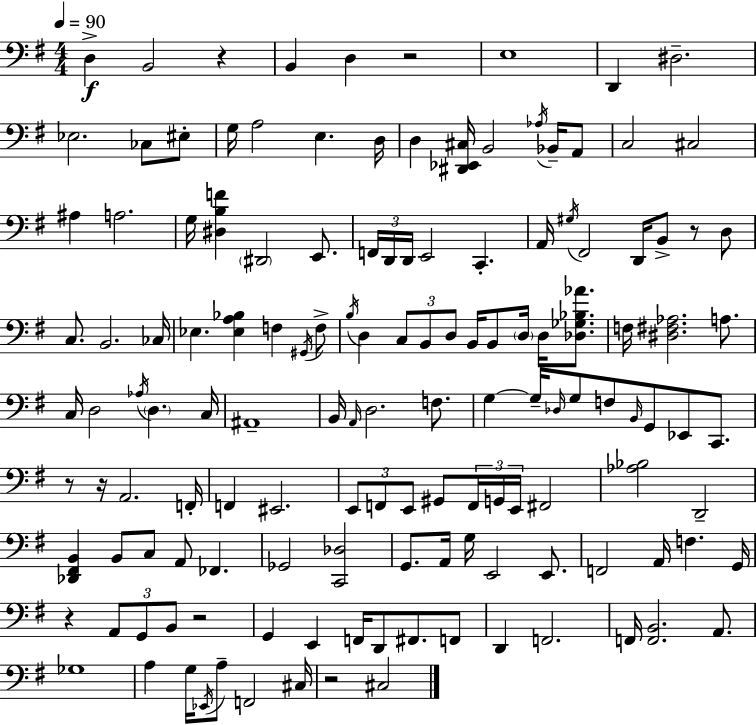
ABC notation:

X:1
T:
M:4/4
L:1/8
Q:1/4=90
K:Em clef=bass
!f!!accent!D,2 B,,4 z2 | B,,2 D,2 z4 | E,8 | D,,2 !tenuto!^D,6 |
_E,6 _C, .^E, | G,/2 A,4 E,3 D,/2 | D,2 [^D,,_E,,^C,]/2 B,,4 {/_A,/2} !tenuto!_B,,/2 =A,, | C,4 ^C,4 |
^A,2 =A,6 | G,/2 [^D,B,=F]2 ^D,,4 E,,3/2 | (3=F,,/2 D,,/2 D,,/2 E,,4 .C,,3 | A,,/2 {/^G,/2} F,,4 D,,/2 !accent!B,, z D, |
C,3/2 B,,6 _C,/2 | _E,3 [_E,A,_B,]2 =F,2 {/^G,,/2} !accent!=F, | {/B,/2} D,2 (3C, B,, D, B,,/2 B,, D,/2 D,/2 [_D,_G,_B,_A]3/2 | =F,/2 [^D,^F,_A,]6 =A,3/2 |
C,/2 D,4 {/_A,/2} D,3 C,/2 | !tenuto!^A,,8 | B,,/2 {A,,/2} D,6 =F,3/2 | G,2- !tenuto!G,/2 {_D,/2} G, =F, {B,,/2} G,, _E,, C,,3/2 |
z z/2 A,,6 .=F,,/2 | =F,,2 ^E,,6 | (3E,, =F,, E,, ^G,, (3=F,,/2 =G,,/2 E,,/2 ^F,,4 | [_A,_B,]4 !tenuto!D,,4 |
[_D,,F,,B,,]2 B,, C, A,, _F,,3 | _G,,4 [C,,_D,]4 | G,,3/2 A,,/2 G,/2 E,,4 E,,3/2 | =F,,4 A,,/2 =F,3 G,,/2 |
z2 (3A,, G,, B,, z4 | G,,2 E,,2 =F,,/2 D,, ^F,,3/2 =F,, | D,,2 =F,,6 | =F,,/2 [=F,,B,,]6 A,,3/2 |
_G,8 | A,2 G,/2 {/_E,,/2} !tenuto!A, =F,,4 ^C,/2 | z4 ^C,4 |]